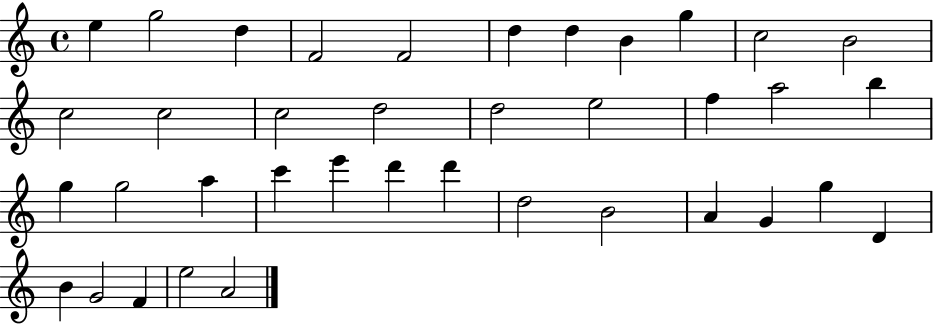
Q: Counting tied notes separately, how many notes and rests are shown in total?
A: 38